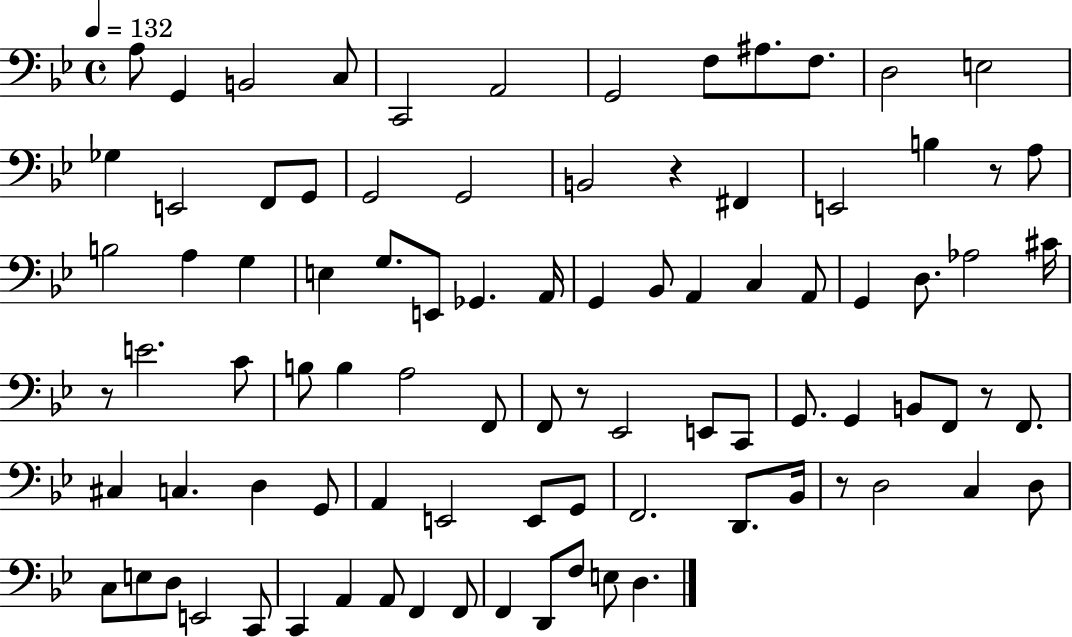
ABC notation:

X:1
T:
M:C
L:1/8
Q:1/4=132
K:Bb clef=bass
A, G,,2 =B,,4 C, | C,,4 A,,4 | G,,4 F, ^A,3/2 F,3/2 | D,4 =E,4 |
_G,2 =E,,4 F,, =G,, | G,,4 G,,4 | =B,,4 z2 ^F,,2 | =E,,4 =B,2 z A, |
=B,4 A,2 G,2 | =E,2 G,3/2 =E,, _G,,3 A,,/2 | G,,2 B,, A,,2 C,2 A,, | G,,2 D,3/2 _A,4 ^C/2 |
z =E6 C | =B, =B,2 A,4 F,, | F,, z E,,4 =E,, C,, | G,,3/2 G,,2 =B,, F,, z F,,3/2 |
^C,2 =C,3 D,2 G,, | A,,2 =E,,4 =E,, G,, | F,,6 D,,3/2 B,,/2 | z D,4 C,2 D, |
C, =E, D, =E,,4 C,, | C,,2 A,,2 A,, F,,2 F,, | F,,2 D,, F, =E, D,3 |]